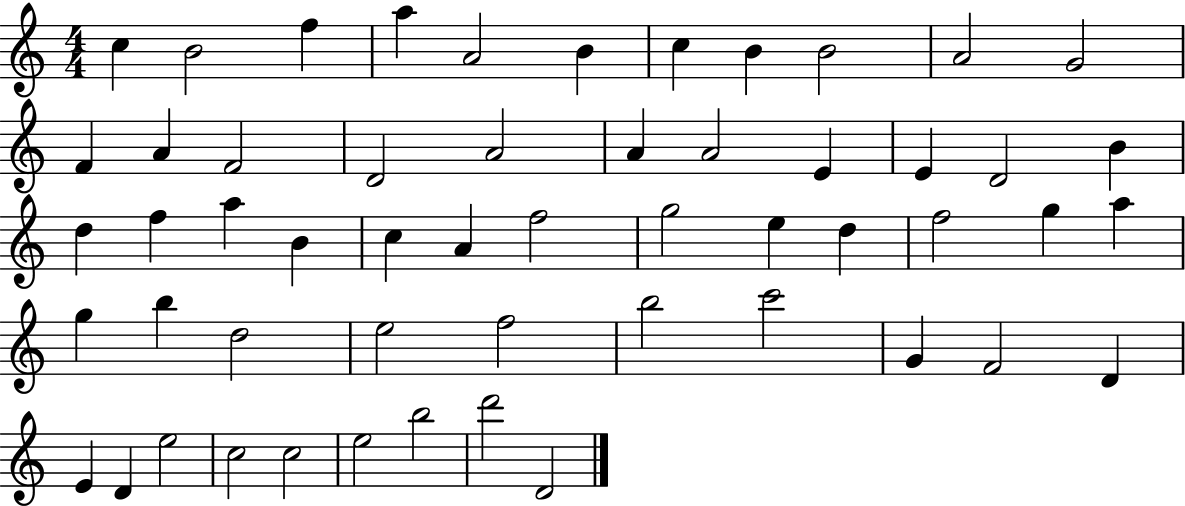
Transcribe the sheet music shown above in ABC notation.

X:1
T:
M:4/4
L:1/8
K:C
c2 B4 f2 | a2 A4 B2 | c2 B2 B4 | A4 G4 |
F2 A2 F4 | D4 A4 | A2 A4 E2 | E2 D4 B2 |
d2 f2 a2 B2 | c2 A2 f4 | g4 e2 d2 | f4 g2 a2 |
g2 b2 d4 | e4 f4 | b4 c'4 | G2 F4 D2 |
E2 D2 e4 | c4 c4 | e4 b4 | d'4 D4 |]